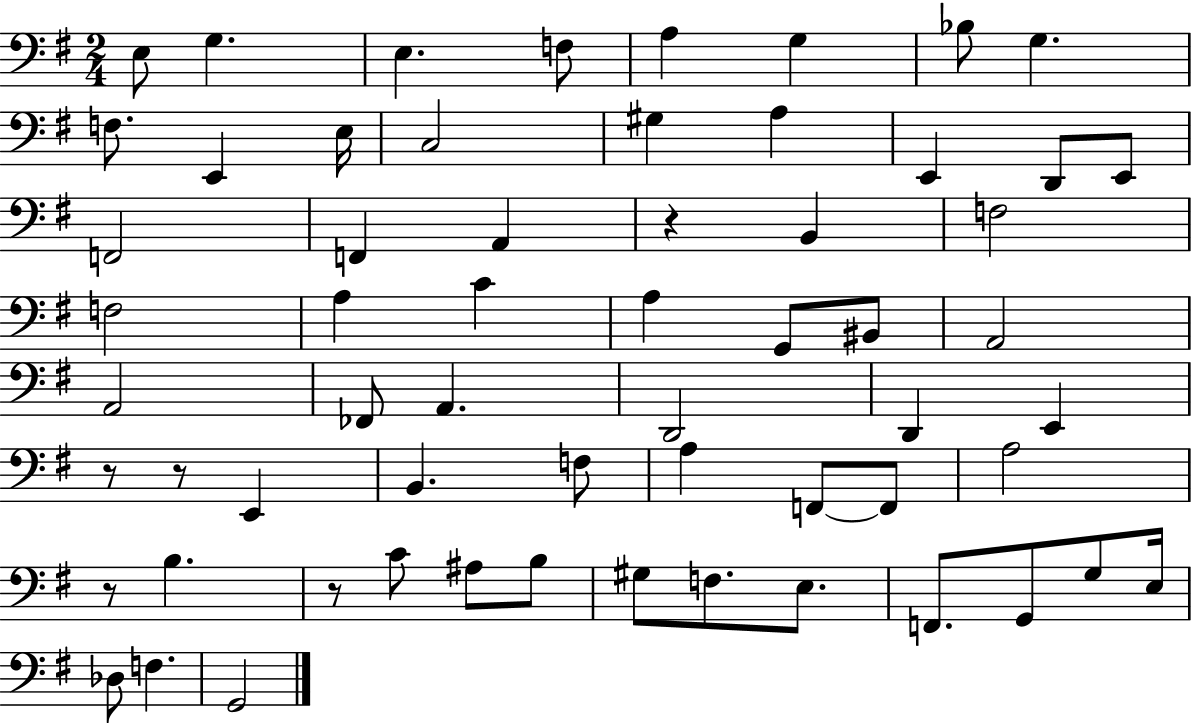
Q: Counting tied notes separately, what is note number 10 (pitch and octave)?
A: E2